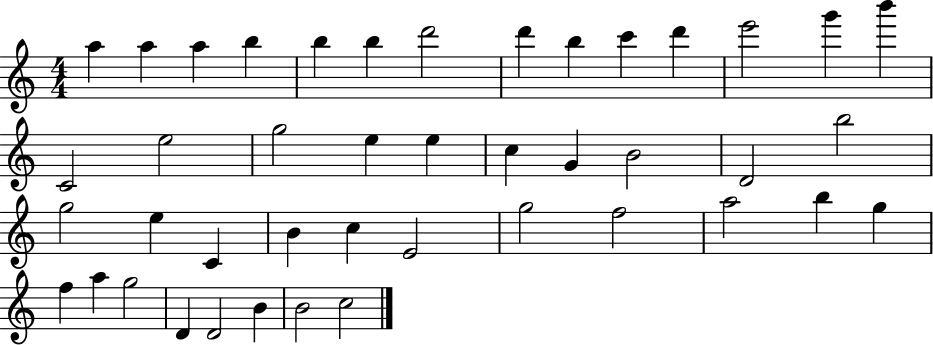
A5/q A5/q A5/q B5/q B5/q B5/q D6/h D6/q B5/q C6/q D6/q E6/h G6/q B6/q C4/h E5/h G5/h E5/q E5/q C5/q G4/q B4/h D4/h B5/h G5/h E5/q C4/q B4/q C5/q E4/h G5/h F5/h A5/h B5/q G5/q F5/q A5/q G5/h D4/q D4/h B4/q B4/h C5/h